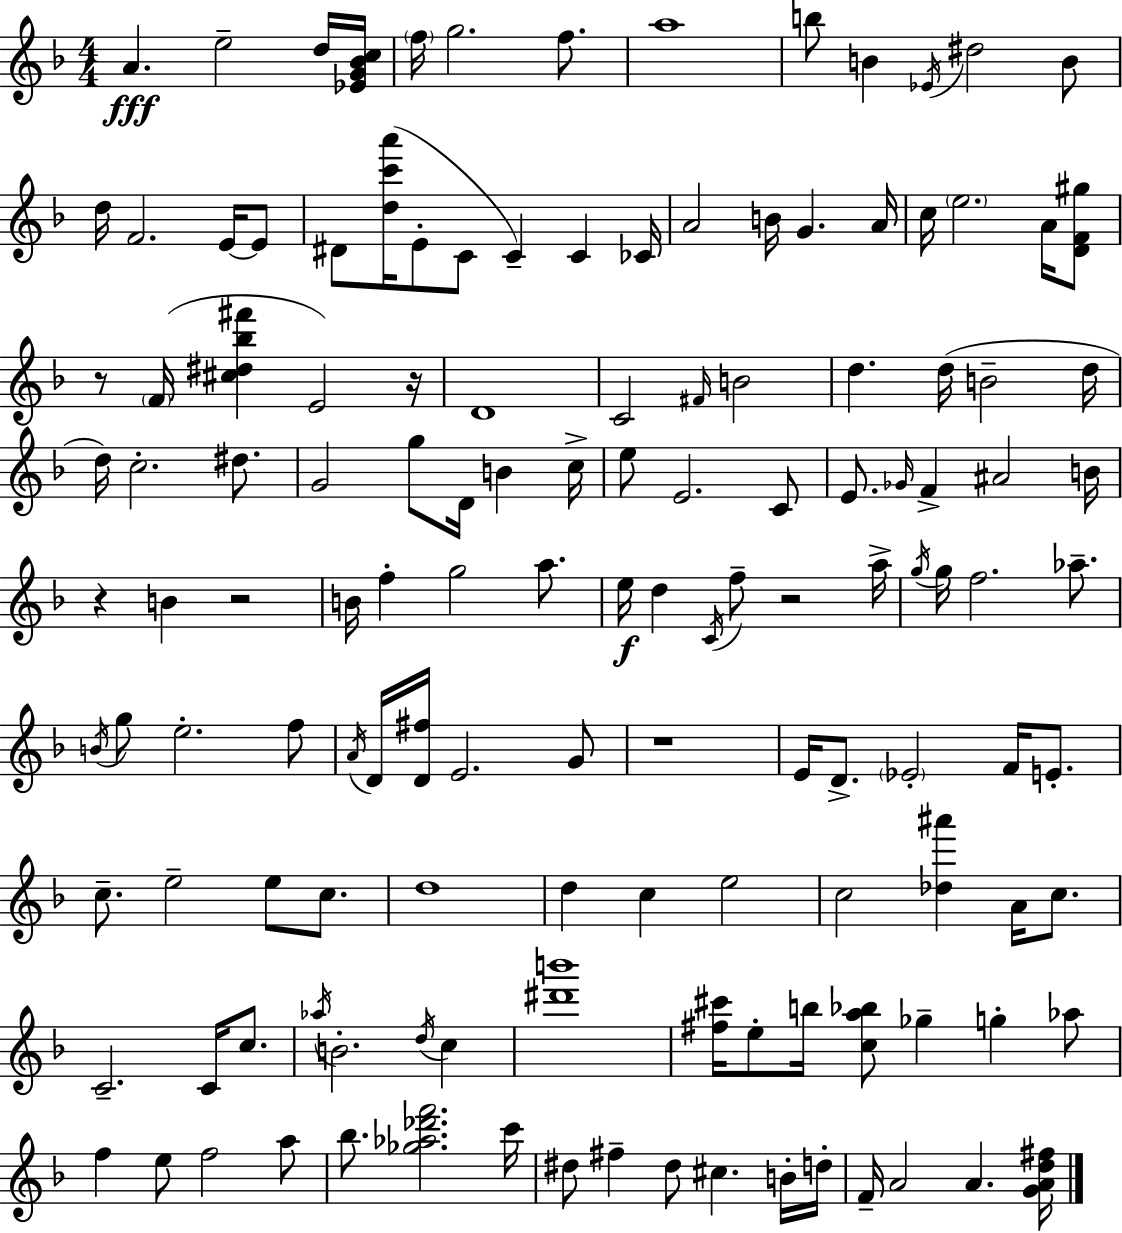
A4/q. E5/h D5/s [Eb4,G4,Bb4,C5]/s F5/s G5/h. F5/e. A5/w B5/e B4/q {Eb4/s} D#5/h B4/e D5/s F4/h. E4/s E4/e D#4/e [D5,C6,A6]/s E4/e C4/e C4/q C4/q Cb4/s A4/h B4/s G4/q. A4/s C5/s E5/h. A4/s [D4,F4,G#5]/e R/e F4/s [C#5,D#5,Bb5,F#6]/q E4/h R/s D4/w C4/h {F#4/s} B4/h D5/q. D5/s B4/h D5/s D5/s C5/h. D#5/e. G4/h G5/e D4/s B4/q C5/s E5/e E4/h. C4/e E4/e. {Gb4/s} F4/q A#4/h B4/s R/q B4/q R/h B4/s F5/q G5/h A5/e. E5/s D5/q {C4/s} F5/e R/h A5/s {G5/s} G5/s F5/h. Ab5/e. {B4/s} G5/e E5/h. F5/e {A4/s} D4/s [D4,F#5]/s E4/h. G4/e R/w E4/s D4/e. Eb4/h F4/s E4/e. C5/e. E5/h E5/e C5/e. D5/w D5/q C5/q E5/h C5/h [Db5,A#6]/q A4/s C5/e. C4/h. C4/s C5/e. {Ab5/s} B4/h. {D5/s} C5/q [D#6,B6]/w [F#5,C#6]/s E5/e B5/s [C5,A5,Bb5]/e Gb5/q G5/q Ab5/e F5/q E5/e F5/h A5/e Bb5/e. [Gb5,Ab5,Db6,F6]/h. C6/s D#5/e F#5/q D#5/e C#5/q. B4/s D5/s F4/s A4/h A4/q. [G4,A4,D5,F#5]/s